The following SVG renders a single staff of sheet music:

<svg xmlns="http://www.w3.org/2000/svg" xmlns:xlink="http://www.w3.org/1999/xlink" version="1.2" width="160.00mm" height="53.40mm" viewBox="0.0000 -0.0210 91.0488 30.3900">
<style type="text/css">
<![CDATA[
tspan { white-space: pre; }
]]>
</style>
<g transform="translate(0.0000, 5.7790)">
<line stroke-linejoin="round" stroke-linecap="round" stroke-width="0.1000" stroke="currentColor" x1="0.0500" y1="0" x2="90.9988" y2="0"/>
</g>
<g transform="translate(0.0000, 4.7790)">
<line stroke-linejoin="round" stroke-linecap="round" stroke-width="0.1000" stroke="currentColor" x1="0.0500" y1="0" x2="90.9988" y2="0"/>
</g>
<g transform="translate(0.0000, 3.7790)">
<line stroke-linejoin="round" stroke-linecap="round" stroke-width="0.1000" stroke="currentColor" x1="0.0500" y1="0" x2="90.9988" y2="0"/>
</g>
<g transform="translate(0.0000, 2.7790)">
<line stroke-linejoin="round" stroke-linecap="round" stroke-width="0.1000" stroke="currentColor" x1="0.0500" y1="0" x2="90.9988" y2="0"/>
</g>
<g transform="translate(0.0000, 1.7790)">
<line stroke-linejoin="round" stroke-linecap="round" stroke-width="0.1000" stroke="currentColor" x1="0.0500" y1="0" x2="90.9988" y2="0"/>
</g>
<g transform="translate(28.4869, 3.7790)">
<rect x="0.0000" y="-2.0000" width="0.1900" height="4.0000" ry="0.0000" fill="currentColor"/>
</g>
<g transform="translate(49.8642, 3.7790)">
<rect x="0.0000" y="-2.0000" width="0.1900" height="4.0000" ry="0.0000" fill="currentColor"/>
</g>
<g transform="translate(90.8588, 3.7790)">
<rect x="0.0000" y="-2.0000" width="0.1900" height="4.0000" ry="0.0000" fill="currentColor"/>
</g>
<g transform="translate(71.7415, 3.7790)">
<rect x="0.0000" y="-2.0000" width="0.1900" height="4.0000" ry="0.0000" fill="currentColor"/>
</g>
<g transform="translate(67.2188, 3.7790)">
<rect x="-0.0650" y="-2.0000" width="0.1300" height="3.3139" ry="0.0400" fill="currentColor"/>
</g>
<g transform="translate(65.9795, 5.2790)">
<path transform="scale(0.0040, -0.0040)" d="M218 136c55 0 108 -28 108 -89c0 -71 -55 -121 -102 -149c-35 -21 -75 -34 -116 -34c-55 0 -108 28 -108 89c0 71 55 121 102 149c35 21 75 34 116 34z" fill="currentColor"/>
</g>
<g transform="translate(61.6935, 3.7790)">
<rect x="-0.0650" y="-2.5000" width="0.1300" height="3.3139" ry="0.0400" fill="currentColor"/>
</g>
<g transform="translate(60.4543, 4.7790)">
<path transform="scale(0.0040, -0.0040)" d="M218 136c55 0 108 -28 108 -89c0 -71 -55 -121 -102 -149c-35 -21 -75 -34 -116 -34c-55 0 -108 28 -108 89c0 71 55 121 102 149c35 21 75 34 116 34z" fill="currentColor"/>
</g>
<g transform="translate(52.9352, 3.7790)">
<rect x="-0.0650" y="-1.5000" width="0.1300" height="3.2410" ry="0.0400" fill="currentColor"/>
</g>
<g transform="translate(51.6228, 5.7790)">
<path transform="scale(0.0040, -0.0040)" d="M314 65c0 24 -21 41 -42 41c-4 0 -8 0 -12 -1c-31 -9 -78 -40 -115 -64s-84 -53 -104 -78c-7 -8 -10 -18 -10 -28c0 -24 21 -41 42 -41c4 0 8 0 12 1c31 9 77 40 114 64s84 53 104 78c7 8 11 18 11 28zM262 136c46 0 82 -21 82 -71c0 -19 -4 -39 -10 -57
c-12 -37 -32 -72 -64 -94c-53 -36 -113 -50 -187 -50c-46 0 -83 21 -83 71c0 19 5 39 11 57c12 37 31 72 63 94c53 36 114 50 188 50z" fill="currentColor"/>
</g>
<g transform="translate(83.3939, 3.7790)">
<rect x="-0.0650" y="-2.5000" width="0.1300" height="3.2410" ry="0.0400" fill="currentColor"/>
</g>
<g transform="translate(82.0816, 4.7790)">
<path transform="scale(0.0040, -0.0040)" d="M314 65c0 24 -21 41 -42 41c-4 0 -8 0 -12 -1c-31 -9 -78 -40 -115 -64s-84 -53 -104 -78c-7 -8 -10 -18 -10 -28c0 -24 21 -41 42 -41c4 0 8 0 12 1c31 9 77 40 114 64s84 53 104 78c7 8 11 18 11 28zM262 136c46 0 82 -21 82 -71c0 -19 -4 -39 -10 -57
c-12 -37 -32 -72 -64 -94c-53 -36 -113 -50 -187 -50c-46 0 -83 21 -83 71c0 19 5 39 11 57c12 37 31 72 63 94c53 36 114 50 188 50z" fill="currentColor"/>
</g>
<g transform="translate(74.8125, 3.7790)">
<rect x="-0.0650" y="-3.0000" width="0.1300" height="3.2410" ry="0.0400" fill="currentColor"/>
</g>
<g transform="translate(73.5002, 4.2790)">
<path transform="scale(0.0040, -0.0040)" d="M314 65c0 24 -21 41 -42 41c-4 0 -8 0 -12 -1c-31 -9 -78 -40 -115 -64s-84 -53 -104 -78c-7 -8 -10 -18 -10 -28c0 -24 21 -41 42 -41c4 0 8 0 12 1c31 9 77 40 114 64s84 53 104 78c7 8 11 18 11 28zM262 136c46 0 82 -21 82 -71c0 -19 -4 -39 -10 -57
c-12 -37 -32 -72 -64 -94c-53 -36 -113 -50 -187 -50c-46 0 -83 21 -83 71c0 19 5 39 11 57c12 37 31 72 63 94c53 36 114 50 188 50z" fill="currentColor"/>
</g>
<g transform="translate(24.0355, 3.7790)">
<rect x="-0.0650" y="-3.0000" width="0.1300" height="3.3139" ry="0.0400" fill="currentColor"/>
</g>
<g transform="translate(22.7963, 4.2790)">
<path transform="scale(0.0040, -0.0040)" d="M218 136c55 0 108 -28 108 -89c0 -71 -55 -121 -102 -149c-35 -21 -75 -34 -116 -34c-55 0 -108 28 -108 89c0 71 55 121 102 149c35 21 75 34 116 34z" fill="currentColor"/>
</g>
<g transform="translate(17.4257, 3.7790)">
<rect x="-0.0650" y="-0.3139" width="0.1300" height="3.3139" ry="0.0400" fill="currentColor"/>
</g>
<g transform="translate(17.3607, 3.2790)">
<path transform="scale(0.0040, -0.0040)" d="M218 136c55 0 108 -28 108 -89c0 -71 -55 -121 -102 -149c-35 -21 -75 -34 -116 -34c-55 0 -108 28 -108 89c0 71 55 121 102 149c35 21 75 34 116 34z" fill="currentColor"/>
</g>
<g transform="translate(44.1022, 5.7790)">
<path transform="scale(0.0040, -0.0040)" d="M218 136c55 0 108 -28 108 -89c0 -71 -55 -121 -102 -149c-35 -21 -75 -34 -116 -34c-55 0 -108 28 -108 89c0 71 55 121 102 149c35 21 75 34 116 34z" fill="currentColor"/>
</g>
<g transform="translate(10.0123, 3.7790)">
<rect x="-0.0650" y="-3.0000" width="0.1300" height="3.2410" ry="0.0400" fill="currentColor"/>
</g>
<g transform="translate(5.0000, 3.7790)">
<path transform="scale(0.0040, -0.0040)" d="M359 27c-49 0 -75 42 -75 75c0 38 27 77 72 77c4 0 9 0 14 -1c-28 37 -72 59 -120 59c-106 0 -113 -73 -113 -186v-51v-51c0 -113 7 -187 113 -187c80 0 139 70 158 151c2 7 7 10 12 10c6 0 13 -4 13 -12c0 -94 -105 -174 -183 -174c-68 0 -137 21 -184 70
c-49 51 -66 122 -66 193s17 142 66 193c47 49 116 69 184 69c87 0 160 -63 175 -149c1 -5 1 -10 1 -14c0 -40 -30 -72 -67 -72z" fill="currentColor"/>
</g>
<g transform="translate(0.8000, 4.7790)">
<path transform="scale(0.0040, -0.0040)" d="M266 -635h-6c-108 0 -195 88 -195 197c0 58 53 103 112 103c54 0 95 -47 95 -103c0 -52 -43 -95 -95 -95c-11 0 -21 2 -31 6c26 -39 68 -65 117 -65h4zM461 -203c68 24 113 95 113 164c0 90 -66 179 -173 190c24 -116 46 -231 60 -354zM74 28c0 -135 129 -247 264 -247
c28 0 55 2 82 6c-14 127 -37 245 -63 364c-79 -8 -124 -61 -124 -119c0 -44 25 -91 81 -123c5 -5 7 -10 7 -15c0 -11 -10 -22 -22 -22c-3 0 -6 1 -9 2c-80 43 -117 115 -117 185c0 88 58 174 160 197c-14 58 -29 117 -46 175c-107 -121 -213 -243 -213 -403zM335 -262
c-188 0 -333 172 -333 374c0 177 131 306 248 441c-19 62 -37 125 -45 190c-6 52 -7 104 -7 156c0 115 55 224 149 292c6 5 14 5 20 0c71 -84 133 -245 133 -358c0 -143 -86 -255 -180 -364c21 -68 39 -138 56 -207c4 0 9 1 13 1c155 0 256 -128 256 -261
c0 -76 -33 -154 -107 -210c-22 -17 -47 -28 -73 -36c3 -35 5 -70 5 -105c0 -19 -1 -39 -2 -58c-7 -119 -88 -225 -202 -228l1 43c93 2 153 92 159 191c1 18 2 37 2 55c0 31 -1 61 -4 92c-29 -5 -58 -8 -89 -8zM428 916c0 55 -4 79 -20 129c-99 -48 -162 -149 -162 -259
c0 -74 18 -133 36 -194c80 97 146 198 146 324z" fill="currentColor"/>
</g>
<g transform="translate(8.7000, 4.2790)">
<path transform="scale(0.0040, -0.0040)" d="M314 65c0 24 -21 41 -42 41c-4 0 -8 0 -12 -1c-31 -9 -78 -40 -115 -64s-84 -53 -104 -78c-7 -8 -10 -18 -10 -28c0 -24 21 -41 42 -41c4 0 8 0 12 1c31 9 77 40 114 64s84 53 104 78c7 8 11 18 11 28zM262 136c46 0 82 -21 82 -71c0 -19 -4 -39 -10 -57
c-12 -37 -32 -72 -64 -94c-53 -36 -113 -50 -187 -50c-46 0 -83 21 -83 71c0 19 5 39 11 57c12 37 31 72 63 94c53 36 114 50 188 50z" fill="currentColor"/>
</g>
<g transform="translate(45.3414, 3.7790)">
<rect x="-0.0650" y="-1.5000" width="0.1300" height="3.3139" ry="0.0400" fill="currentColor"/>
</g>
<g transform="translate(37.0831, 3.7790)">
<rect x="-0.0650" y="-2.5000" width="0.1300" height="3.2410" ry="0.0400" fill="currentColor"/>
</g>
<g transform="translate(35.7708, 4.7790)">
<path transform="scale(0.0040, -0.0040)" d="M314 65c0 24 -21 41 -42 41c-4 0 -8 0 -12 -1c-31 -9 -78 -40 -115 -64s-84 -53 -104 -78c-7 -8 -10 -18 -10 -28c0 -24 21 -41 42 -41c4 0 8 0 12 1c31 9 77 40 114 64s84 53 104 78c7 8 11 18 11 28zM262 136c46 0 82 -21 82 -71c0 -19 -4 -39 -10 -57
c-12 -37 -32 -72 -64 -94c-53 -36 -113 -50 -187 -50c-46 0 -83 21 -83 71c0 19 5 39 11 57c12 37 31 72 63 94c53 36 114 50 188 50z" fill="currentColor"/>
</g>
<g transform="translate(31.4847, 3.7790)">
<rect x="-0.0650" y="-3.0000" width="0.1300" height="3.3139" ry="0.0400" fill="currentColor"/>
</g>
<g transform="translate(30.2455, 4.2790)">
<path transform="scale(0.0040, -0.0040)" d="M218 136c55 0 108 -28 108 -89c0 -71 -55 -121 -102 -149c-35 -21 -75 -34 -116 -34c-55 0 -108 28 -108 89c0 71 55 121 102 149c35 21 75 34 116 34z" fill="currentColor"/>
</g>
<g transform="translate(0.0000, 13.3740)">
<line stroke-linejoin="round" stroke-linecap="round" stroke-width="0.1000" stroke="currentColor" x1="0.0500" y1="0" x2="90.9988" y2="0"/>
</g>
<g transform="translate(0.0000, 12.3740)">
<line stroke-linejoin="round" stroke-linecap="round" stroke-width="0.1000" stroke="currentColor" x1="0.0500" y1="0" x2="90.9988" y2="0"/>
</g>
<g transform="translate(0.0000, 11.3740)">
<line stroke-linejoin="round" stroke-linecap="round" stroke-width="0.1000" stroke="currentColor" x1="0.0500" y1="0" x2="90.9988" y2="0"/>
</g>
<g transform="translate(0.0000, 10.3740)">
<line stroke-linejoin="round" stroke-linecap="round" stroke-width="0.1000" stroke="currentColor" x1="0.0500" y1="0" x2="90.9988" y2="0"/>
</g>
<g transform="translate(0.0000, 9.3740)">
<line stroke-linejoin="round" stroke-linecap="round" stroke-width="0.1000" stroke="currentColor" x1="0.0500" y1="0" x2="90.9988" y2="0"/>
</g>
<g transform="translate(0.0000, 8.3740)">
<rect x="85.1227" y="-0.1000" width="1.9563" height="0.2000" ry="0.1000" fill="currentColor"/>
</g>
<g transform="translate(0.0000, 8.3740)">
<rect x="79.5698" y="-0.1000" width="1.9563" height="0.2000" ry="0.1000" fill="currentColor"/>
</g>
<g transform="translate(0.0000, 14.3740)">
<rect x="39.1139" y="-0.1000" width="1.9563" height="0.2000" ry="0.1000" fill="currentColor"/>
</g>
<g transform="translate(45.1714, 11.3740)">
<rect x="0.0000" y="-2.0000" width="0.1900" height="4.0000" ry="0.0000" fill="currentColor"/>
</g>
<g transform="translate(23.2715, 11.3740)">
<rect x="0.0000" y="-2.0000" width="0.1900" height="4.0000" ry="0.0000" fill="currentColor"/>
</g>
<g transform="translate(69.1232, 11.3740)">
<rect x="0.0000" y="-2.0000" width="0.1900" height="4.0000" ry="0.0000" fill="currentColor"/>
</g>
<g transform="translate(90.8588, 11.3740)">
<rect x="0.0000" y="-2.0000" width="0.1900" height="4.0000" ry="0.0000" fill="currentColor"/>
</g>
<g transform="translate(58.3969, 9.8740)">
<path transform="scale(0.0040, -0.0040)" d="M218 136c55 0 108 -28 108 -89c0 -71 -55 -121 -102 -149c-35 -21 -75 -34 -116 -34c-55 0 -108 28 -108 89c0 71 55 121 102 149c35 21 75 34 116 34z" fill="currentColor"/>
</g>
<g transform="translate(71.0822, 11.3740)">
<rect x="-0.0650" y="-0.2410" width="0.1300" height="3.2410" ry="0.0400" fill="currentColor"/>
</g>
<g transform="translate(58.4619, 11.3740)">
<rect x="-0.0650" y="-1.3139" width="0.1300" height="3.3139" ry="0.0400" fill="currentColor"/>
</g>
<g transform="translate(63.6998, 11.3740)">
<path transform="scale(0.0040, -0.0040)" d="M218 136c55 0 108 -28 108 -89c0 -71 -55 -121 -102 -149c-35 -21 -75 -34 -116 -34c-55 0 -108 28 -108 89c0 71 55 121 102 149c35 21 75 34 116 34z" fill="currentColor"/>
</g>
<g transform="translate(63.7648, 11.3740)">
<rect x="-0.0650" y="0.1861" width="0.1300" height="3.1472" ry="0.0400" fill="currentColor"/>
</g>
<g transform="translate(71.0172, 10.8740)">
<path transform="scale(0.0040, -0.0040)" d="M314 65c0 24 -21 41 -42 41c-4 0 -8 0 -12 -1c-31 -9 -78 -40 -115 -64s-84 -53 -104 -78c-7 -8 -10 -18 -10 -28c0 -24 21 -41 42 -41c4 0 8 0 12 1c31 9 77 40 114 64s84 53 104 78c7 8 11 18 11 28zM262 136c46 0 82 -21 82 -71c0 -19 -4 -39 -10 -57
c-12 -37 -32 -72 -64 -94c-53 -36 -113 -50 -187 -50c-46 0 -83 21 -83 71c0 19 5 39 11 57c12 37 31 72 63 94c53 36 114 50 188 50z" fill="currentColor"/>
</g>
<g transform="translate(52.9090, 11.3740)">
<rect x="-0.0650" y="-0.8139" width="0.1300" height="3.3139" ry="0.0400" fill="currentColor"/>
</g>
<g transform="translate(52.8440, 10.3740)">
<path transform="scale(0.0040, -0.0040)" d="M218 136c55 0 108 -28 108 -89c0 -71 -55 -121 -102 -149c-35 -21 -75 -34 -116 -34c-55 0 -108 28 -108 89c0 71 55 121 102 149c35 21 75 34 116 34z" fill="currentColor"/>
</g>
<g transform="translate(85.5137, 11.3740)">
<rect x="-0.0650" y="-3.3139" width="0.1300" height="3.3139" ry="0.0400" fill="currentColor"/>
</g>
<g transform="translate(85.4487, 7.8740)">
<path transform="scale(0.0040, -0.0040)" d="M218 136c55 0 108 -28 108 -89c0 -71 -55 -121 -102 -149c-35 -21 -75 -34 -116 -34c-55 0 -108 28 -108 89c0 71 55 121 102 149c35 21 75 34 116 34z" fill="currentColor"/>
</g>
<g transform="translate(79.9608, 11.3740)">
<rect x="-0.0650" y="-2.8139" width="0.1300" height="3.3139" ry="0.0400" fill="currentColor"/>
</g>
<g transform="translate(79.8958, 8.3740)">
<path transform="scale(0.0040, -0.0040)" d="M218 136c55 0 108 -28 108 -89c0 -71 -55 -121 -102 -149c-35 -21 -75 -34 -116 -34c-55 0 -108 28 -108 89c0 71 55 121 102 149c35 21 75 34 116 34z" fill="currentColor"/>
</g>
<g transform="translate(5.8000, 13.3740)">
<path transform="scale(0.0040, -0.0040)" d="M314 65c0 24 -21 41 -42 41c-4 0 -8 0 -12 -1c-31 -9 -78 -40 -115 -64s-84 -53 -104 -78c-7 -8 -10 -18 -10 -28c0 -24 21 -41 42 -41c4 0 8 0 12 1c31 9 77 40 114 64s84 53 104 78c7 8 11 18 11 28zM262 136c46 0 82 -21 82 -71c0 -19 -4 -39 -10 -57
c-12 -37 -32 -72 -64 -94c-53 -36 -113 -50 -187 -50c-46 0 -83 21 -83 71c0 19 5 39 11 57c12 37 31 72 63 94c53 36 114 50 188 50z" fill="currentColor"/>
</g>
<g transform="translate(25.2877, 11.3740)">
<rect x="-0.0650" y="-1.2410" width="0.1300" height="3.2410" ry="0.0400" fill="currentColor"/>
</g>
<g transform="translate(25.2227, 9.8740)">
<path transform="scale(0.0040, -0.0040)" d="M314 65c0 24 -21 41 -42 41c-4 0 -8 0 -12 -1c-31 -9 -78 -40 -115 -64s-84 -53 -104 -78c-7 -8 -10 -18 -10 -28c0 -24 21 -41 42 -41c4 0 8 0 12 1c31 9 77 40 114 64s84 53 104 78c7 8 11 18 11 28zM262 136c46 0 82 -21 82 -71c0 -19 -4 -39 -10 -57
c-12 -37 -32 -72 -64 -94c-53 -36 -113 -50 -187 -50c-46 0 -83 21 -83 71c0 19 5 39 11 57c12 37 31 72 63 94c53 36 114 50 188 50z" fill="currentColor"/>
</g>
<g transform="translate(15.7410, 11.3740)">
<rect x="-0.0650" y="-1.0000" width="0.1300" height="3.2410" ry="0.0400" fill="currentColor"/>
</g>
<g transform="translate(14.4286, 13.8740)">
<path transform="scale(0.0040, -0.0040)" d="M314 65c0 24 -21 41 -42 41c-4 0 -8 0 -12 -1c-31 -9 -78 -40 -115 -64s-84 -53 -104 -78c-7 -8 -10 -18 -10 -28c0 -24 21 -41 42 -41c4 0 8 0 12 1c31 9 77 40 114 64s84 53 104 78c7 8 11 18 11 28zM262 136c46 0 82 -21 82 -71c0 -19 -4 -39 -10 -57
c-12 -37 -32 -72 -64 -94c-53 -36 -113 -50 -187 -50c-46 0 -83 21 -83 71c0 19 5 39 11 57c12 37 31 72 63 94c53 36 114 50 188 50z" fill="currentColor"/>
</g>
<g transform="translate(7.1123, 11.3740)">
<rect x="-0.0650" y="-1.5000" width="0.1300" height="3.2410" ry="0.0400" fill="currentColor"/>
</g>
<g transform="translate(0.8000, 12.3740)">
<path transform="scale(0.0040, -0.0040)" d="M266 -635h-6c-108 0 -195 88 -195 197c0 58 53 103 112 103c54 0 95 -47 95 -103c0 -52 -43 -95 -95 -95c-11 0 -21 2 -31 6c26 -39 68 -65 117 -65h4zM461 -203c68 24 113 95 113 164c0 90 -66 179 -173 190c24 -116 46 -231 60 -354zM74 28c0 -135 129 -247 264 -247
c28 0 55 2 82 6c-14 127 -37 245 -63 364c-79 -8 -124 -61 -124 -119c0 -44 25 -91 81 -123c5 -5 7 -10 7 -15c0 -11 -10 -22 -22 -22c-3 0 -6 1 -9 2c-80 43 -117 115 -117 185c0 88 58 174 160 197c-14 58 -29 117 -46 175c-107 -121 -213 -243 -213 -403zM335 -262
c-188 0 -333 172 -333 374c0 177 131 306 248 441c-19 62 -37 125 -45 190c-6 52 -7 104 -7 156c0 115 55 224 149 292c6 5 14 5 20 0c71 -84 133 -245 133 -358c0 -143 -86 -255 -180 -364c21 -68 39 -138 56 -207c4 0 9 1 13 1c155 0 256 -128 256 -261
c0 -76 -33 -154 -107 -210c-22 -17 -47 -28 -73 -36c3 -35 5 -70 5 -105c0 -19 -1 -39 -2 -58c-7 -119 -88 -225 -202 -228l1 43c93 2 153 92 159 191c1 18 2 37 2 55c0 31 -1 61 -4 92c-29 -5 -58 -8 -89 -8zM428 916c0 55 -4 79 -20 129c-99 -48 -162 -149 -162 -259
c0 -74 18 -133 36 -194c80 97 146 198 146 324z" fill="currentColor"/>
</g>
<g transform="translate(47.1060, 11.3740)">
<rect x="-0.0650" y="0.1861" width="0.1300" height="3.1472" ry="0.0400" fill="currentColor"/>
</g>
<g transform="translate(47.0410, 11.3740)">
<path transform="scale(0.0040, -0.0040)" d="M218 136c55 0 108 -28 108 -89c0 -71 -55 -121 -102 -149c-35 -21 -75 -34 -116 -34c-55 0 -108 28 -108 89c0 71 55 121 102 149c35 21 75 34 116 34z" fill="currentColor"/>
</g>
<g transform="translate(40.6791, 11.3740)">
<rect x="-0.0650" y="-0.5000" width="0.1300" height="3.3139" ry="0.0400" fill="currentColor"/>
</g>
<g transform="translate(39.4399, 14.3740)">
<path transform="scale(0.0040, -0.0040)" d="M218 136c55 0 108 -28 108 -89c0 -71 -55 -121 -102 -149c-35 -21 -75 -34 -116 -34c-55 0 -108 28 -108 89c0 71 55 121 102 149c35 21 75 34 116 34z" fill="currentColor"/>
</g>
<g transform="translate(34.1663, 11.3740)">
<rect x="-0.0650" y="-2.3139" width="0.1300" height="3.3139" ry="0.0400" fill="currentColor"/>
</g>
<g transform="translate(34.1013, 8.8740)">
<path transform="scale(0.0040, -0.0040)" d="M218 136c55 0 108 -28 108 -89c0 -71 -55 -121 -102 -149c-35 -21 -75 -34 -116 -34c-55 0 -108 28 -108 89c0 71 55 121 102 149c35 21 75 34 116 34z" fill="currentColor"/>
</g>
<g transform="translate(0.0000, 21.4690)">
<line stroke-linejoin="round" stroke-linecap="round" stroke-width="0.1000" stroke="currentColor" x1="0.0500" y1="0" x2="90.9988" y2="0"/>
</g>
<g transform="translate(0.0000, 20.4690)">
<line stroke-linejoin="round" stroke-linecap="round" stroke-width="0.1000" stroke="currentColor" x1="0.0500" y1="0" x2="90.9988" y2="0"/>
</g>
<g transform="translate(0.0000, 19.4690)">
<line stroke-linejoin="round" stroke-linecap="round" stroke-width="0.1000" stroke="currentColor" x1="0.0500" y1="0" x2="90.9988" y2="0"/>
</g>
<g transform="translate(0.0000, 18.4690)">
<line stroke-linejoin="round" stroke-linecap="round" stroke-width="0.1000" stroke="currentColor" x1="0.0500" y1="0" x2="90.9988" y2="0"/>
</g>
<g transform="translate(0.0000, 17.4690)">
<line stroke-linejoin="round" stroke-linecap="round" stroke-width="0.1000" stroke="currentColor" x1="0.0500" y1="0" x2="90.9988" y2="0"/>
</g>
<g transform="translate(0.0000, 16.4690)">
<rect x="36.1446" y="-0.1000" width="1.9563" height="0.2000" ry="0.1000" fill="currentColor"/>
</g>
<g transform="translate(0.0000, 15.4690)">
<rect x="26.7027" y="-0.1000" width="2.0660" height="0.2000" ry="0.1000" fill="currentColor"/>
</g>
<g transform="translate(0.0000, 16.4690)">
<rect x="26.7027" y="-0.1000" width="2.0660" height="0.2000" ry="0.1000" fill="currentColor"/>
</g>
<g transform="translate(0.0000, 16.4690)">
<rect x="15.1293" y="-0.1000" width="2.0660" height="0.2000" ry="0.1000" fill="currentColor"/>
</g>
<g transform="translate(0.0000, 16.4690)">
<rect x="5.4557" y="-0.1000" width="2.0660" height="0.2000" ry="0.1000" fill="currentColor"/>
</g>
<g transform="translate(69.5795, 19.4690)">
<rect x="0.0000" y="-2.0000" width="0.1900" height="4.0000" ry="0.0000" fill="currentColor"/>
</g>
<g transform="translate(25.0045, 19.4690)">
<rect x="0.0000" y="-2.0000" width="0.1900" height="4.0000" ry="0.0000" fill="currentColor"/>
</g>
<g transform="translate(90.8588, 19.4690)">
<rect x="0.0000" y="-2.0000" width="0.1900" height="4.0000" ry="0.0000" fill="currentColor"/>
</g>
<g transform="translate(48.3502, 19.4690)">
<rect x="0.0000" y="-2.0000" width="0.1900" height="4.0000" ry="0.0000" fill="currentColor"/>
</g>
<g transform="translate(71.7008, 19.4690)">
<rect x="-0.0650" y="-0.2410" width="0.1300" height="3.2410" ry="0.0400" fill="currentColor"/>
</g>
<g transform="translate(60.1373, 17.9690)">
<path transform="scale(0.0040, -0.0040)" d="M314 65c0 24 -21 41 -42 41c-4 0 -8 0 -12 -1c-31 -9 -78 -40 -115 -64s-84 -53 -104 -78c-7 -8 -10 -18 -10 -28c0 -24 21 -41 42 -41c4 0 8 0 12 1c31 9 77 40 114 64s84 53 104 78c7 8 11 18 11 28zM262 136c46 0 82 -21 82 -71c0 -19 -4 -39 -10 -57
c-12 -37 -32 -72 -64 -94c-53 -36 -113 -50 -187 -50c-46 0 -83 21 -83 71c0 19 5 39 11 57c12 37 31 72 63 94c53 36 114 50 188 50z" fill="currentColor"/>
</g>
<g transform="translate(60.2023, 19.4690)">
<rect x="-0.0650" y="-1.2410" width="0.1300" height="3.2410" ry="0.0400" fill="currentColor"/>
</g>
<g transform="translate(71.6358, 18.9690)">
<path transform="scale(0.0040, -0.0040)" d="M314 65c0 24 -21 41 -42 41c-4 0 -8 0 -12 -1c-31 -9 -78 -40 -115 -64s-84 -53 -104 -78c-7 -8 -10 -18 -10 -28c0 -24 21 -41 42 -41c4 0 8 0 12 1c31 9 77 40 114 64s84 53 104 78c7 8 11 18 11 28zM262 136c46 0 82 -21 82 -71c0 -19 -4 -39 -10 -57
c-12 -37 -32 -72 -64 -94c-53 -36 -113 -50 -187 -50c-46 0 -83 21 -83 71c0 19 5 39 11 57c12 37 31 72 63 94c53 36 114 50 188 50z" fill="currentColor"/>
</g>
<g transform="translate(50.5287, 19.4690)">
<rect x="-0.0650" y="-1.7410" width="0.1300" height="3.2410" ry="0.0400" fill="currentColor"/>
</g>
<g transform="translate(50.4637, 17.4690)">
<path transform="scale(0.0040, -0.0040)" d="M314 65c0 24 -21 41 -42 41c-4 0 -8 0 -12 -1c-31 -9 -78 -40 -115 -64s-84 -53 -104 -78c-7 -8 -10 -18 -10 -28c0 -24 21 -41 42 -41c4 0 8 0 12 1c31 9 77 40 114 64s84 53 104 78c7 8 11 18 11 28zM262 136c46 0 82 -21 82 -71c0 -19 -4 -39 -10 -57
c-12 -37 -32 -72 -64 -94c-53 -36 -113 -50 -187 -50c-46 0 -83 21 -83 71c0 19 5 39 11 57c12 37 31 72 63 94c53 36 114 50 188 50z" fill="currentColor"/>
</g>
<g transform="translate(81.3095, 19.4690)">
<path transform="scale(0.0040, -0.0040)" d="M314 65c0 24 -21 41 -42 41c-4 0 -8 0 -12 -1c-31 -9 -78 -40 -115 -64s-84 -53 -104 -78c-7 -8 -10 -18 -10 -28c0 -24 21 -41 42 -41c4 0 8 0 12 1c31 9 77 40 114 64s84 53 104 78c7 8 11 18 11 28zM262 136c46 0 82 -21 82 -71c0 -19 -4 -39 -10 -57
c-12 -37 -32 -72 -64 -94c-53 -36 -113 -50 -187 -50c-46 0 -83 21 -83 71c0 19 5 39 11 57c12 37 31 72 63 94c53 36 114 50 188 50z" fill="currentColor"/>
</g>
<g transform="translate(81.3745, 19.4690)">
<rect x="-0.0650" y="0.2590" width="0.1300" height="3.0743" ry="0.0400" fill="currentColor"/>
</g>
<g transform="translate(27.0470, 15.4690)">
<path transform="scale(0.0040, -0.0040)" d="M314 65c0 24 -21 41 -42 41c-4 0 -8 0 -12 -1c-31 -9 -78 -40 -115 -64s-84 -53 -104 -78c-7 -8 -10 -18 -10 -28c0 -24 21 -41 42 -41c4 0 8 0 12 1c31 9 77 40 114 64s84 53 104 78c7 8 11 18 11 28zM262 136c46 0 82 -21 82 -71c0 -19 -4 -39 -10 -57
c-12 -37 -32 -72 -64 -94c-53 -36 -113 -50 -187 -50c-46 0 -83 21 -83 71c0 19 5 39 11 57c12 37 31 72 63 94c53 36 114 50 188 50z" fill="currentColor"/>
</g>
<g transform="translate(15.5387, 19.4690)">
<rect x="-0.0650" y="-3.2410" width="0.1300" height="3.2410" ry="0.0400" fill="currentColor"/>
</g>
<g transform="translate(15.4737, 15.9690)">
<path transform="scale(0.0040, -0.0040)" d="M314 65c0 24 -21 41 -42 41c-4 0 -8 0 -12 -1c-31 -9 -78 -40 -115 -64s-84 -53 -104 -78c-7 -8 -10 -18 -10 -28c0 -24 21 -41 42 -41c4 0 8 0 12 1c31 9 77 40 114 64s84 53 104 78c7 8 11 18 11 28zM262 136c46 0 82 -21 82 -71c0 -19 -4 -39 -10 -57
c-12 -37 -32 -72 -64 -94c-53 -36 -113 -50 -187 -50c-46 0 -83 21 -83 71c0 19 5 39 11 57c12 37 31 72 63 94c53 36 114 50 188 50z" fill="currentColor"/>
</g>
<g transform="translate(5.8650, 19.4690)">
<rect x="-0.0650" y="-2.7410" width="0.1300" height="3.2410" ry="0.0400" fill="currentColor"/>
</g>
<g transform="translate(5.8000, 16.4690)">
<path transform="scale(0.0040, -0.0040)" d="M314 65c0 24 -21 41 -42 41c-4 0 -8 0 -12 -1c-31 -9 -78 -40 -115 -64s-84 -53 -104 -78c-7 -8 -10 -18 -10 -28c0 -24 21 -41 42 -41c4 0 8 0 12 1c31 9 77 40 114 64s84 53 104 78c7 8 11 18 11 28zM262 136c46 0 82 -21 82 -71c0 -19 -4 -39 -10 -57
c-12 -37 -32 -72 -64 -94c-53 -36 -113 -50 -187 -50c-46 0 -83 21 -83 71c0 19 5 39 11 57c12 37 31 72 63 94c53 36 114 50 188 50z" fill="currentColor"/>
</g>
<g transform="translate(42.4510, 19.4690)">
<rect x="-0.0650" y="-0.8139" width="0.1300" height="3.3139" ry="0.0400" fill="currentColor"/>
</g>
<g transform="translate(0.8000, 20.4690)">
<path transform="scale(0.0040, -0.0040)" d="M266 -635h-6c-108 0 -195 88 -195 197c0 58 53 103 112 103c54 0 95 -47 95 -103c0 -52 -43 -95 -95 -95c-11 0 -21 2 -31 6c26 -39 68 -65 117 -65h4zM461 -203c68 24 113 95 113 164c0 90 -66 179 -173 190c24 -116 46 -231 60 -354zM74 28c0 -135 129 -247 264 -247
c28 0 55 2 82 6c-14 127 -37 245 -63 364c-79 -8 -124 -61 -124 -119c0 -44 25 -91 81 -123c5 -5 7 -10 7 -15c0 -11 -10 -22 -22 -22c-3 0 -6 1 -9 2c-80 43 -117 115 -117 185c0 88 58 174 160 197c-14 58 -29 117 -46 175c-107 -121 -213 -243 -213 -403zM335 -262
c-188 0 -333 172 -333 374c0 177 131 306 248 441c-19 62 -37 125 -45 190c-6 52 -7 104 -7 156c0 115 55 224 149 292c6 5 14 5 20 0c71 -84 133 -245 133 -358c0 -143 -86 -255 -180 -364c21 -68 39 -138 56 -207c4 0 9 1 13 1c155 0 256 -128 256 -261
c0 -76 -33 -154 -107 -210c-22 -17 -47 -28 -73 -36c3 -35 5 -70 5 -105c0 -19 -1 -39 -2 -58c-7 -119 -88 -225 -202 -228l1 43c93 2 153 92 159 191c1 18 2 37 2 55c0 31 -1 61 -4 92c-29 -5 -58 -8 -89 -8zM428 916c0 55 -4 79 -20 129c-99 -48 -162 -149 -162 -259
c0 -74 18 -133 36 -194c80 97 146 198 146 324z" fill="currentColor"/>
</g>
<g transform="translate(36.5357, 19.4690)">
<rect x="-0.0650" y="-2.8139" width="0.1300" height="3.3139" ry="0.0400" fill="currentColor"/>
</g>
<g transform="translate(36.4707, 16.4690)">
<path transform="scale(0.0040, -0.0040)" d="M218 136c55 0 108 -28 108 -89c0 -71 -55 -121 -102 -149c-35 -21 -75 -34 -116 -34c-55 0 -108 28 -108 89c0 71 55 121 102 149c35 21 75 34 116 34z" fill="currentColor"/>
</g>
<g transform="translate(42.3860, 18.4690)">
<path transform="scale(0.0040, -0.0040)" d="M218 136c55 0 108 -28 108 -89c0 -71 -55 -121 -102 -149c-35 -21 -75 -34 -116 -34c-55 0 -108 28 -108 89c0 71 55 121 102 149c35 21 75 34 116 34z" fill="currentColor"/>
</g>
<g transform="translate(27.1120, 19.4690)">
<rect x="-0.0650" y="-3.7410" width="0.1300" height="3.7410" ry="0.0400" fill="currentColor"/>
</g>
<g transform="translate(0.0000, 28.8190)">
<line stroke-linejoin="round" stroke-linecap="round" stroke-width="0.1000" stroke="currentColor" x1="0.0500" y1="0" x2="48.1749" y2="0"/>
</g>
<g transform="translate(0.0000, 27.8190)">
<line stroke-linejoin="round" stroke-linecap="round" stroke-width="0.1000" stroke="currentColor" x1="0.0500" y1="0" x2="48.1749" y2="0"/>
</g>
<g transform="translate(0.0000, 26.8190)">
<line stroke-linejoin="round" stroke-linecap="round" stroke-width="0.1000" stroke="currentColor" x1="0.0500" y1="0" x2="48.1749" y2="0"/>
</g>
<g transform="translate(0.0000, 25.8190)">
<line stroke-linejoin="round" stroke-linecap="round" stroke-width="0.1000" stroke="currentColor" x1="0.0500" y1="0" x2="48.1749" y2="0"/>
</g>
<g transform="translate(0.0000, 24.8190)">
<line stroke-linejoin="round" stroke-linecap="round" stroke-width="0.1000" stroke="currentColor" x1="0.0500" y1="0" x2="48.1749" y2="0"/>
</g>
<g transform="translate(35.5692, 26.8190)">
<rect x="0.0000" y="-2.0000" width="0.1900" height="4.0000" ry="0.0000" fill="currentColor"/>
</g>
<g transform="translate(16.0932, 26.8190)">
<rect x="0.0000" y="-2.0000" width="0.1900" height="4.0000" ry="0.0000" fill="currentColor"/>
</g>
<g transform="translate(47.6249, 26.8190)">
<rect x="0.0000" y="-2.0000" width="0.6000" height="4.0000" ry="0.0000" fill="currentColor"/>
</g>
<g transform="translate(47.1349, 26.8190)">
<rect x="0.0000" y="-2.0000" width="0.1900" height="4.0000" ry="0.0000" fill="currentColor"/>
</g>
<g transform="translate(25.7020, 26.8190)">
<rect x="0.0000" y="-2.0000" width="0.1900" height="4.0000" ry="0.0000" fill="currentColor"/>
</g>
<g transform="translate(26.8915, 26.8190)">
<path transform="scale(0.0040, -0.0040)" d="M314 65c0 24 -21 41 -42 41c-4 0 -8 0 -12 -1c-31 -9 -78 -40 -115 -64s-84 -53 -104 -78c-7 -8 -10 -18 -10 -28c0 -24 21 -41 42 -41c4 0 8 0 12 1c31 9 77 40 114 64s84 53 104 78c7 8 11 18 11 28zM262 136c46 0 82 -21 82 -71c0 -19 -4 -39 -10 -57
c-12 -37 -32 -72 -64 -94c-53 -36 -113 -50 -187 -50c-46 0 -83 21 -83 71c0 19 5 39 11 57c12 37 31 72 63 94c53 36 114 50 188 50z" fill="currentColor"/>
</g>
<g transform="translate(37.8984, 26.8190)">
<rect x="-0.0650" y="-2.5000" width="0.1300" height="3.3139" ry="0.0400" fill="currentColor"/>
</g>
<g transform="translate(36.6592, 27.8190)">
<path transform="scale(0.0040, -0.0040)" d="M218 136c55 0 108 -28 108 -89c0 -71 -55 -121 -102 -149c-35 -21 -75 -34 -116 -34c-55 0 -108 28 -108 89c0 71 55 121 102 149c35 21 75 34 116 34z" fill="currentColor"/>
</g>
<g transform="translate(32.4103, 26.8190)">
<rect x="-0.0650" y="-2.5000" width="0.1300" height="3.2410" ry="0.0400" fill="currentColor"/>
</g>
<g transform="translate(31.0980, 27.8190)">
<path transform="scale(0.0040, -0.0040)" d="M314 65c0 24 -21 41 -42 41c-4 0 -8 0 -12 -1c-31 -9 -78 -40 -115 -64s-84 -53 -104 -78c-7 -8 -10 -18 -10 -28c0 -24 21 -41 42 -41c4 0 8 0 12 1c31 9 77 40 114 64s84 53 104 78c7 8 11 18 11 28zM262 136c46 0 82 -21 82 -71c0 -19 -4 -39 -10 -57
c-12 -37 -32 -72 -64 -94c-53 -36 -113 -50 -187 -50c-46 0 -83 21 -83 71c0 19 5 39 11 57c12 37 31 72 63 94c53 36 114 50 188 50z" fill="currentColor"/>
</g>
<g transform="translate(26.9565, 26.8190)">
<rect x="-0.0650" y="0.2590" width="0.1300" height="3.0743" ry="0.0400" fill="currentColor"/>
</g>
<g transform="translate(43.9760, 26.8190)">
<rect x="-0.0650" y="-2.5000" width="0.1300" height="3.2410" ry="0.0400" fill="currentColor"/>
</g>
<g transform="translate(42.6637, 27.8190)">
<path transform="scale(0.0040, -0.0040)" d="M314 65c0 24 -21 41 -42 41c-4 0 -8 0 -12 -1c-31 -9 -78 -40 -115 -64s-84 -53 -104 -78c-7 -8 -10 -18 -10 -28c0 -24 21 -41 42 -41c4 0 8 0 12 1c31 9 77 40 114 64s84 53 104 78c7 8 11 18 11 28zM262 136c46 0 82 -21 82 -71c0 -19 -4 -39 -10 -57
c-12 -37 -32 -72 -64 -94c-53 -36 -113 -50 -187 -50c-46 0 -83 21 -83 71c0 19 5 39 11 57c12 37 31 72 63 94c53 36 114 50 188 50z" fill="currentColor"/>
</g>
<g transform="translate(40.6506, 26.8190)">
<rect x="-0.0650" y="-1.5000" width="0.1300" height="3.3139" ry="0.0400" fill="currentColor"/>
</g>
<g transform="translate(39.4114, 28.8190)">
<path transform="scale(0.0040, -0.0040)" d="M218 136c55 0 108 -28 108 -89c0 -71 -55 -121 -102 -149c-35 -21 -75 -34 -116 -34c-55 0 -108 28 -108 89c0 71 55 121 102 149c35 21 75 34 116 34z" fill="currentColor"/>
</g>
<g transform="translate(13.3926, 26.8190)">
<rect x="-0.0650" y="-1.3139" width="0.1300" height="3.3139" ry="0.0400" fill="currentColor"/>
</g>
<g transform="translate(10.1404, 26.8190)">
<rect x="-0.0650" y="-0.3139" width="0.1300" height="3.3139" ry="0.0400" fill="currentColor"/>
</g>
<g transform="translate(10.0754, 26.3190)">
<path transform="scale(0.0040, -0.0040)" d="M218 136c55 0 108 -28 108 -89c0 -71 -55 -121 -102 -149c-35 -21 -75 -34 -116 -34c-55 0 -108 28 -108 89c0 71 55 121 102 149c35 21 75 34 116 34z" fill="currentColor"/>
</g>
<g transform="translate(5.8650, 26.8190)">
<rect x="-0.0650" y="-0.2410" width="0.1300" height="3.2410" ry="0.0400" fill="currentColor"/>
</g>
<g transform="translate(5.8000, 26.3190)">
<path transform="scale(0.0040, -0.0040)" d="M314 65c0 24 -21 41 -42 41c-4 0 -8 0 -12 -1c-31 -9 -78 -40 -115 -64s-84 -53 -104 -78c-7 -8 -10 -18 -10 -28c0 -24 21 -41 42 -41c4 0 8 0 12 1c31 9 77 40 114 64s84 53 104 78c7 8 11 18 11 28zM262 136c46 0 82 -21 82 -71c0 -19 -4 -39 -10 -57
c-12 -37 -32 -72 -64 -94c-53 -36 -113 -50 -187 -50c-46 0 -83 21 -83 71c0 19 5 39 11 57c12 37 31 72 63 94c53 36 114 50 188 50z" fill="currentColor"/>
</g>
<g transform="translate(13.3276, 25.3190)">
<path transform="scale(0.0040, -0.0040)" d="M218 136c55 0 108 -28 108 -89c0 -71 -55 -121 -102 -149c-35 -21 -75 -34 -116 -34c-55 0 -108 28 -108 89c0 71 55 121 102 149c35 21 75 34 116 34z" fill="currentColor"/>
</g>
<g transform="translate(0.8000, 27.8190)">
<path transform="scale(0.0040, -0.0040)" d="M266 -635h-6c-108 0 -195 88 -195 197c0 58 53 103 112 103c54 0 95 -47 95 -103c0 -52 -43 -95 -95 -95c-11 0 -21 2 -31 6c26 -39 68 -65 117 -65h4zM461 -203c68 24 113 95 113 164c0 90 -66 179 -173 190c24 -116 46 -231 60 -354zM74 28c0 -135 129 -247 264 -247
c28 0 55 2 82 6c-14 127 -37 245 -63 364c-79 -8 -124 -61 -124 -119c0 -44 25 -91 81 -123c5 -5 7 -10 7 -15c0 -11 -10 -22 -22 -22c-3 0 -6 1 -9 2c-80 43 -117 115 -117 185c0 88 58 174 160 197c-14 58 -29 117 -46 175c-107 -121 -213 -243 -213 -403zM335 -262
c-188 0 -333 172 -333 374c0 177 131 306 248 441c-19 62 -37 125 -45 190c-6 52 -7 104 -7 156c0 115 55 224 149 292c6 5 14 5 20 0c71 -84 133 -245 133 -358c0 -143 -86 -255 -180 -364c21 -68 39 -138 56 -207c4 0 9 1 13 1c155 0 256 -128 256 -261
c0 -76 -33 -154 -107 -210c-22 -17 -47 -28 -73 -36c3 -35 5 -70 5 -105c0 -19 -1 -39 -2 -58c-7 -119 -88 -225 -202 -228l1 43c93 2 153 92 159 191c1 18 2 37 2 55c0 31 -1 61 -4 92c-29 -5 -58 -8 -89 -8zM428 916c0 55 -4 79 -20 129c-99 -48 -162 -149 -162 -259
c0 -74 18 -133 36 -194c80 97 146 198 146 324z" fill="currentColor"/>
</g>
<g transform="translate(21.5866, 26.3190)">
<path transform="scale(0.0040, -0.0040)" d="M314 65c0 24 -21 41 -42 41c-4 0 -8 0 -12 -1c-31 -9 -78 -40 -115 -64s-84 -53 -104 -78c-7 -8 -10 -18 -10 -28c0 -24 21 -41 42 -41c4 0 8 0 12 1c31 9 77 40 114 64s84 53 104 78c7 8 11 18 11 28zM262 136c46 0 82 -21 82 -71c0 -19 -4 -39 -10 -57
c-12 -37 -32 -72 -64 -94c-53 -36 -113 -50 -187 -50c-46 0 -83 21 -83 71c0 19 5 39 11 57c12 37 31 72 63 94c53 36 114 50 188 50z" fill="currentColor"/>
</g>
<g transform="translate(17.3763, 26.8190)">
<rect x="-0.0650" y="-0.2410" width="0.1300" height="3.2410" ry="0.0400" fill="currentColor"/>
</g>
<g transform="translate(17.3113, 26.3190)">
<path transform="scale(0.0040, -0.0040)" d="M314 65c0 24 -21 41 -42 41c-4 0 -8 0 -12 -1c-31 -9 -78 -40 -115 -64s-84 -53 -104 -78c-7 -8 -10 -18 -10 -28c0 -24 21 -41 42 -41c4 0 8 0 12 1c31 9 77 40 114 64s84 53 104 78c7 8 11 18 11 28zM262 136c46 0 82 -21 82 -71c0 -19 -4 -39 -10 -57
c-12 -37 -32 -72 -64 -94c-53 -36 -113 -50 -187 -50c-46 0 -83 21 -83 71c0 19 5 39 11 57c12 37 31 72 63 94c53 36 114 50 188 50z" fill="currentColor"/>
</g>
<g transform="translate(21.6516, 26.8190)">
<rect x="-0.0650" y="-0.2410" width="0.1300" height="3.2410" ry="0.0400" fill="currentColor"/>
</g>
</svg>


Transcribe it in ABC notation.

X:1
T:
M:C
L:1/8
K:C
A4 c2 A2 | A2 G4 E2 | E4 G2 F2 | A4 G4 |
E4 D4 | e4 g2 C2 | B2 d2 e2 B2 | c4 a2 b2 |
a4 b4 | c'4 a2 d2 | f4 e4 | c4 B4 |
c4 c2 e2 | c4 c4 | B4 G4 | G2 E2 G4 |]